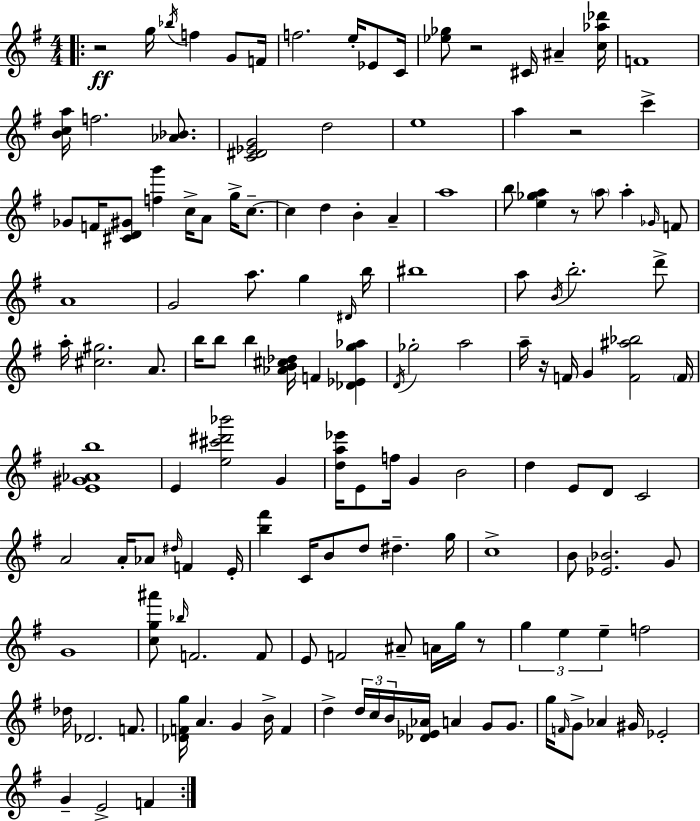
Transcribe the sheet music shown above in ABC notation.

X:1
T:
M:4/4
L:1/8
K:Em
|: !ff!z4 g/2 {/_b/2} =f2 G =F/2 | =f6 .e/2 _E C/2 | [_e_g] z4 ^C/2 !tenuto!^A2 [=c_a_d']/2 | =F8 |
[Bca]/2 =f6 [_A_B]3/2 | [C^D_EG]4 =d4 | e8 | a2 z4 !accent!c'2 |
_G =F/2 [^CD^G] [=f=g']2 !accent!=c/2 A !accent!=g/2 !tenuto!=c3/2- | c2 d2 .B2 !tenuto!A2 | a8 | b [e_ga]2 z a .a2 {_G/2} =F |
A8 | G4 a3/2 g2 {^D/2} b/2 | ^b8 | a {/B/2} .b6 !accent!d' |
.a/2 [^c^g]6 A3/2 | b/2 b b2 [_AB^c_d]/2 =F2 [_D_Eg_a]2 | {/D/2} ._g4 a4 | !tenuto!a/2 z/2 =F/2 G2 [=F^a_b]4 =F/2 |
[E^G_Ab]8 | E2 [e^c'^d'_b']4 G2 | [da_e']/2 =E =f/2 G2 B4 | d2 E D C4 |
A4 .A/2 _A {^d/2} =F2 .E/2 | [bf']2 C/2 B d !tenuto!^d3 g/2 | !accent!c8 | B [_E_B]6 G |
G8 | [cg^a'] {_b/2} =F6 =F | E =F4 !tenuto!^A =A/2 g/2 z | (3g2 e2 !tenuto!e2 =f4 |
_d/2 _D6 =F3/2 | [_D=Fg]/2 A3 G2 !accent!B/2 =F2 | !accent!d2 (3d/2 c/2 B/2 [_D_E_A]/2 =A2 G G3/2 | g/2 {=F/2} !accent!G _A2 ^G/2 ._E4 |
!tenuto!G2 !accent!E4 =F2 :|